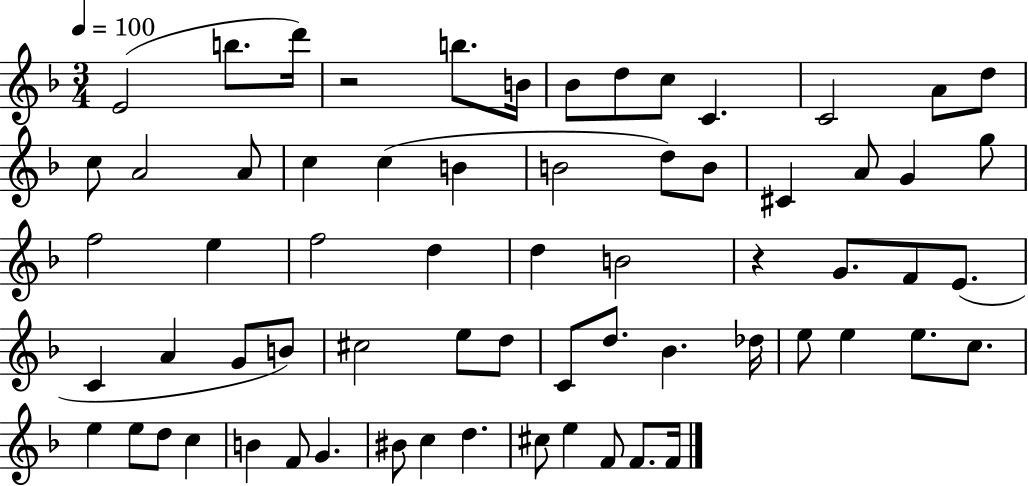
X:1
T:
M:3/4
L:1/8
Q:1/4=100
K:F
(E4 =b3/2 d'/2) | z4 =b3/2 =B/2 | B d c C3 | C4 A d |
c A4 A | c2 (c2 =B2 | =B4 d) =B | ^C2 A G2 g |
f4 e2 | f4 d2 | d2 =B4 | z2 G3/2 F (E3/2 |
C2 A2 G =B) | ^c4 e d | C d3/2 B3 _d/2 | e e2 e3/2 c3/2 |
e2 e d c2 | =B2 F G3 | ^B c2 d3 | ^c e2 F F3/2 F/2 |]